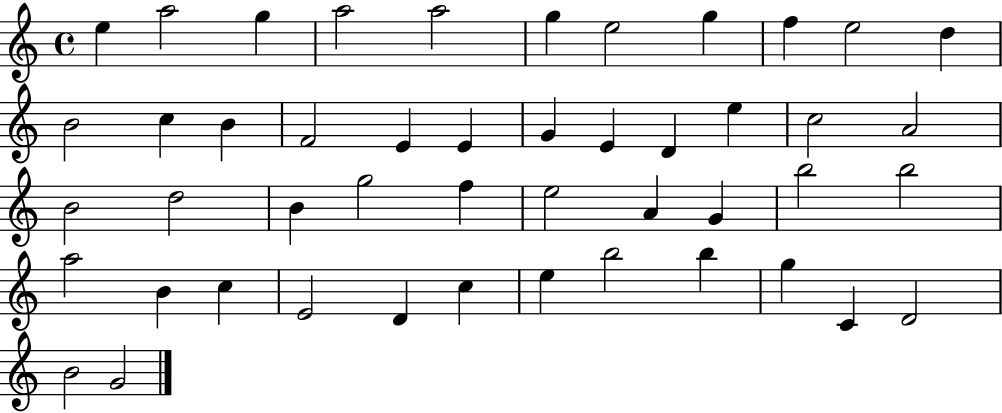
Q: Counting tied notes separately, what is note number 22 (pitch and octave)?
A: C5